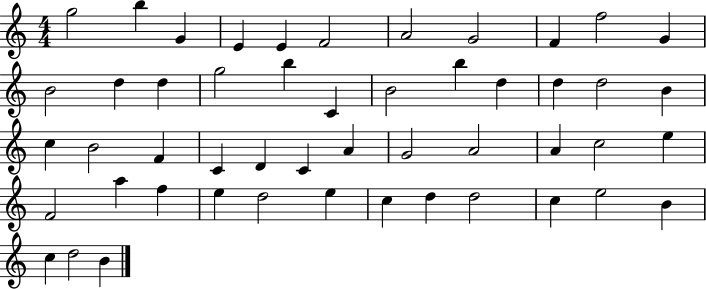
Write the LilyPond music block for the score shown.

{
  \clef treble
  \numericTimeSignature
  \time 4/4
  \key c \major
  g''2 b''4 g'4 | e'4 e'4 f'2 | a'2 g'2 | f'4 f''2 g'4 | \break b'2 d''4 d''4 | g''2 b''4 c'4 | b'2 b''4 d''4 | d''4 d''2 b'4 | \break c''4 b'2 f'4 | c'4 d'4 c'4 a'4 | g'2 a'2 | a'4 c''2 e''4 | \break f'2 a''4 f''4 | e''4 d''2 e''4 | c''4 d''4 d''2 | c''4 e''2 b'4 | \break c''4 d''2 b'4 | \bar "|."
}